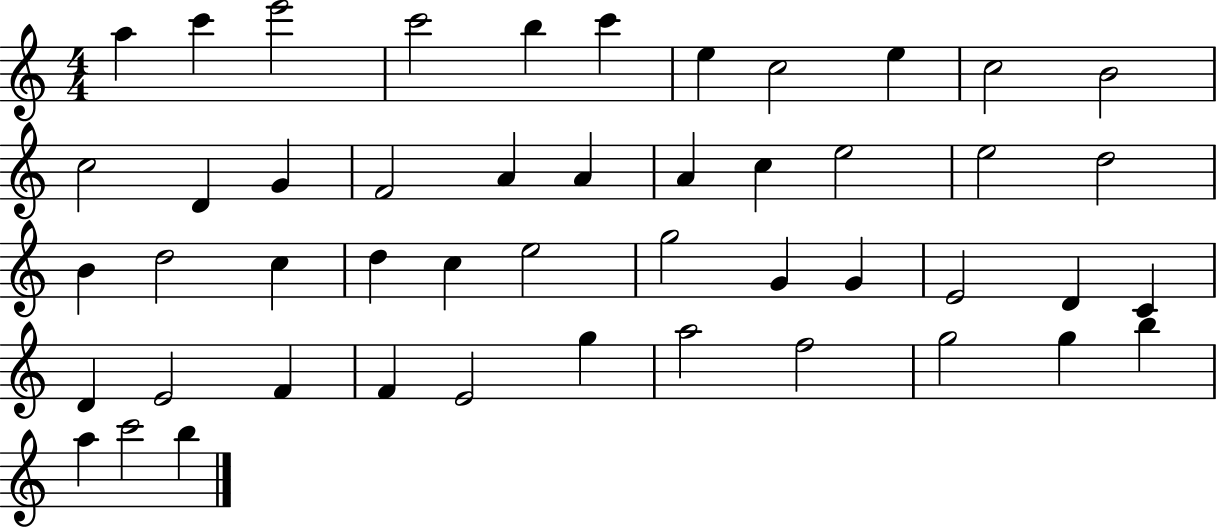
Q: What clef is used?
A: treble